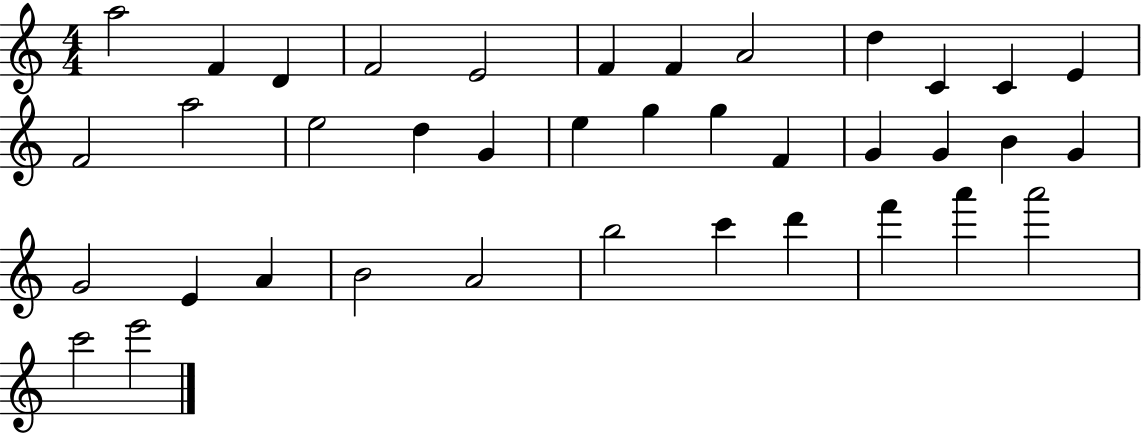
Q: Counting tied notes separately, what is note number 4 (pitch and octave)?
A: F4